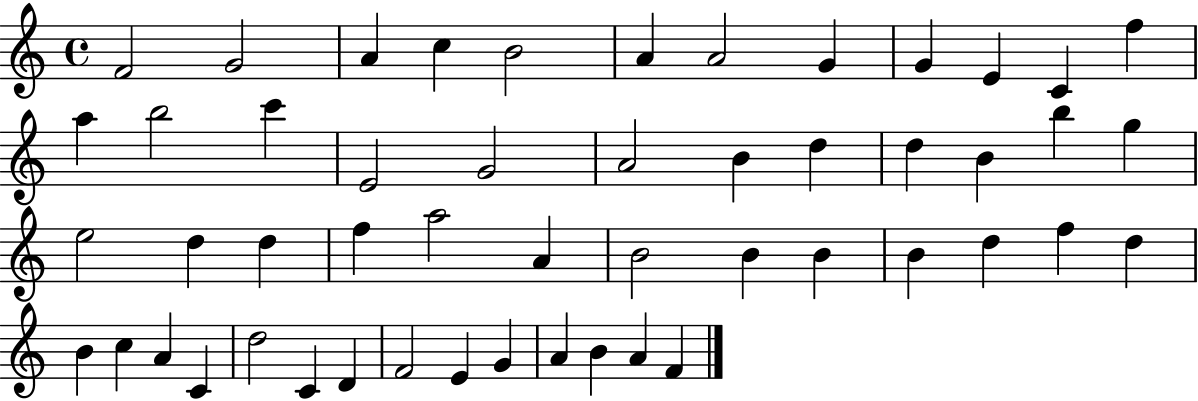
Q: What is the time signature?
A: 4/4